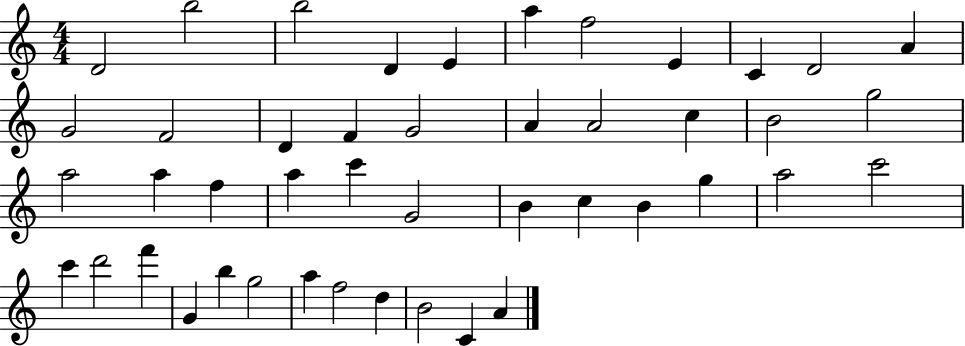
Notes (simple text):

D4/h B5/h B5/h D4/q E4/q A5/q F5/h E4/q C4/q D4/h A4/q G4/h F4/h D4/q F4/q G4/h A4/q A4/h C5/q B4/h G5/h A5/h A5/q F5/q A5/q C6/q G4/h B4/q C5/q B4/q G5/q A5/h C6/h C6/q D6/h F6/q G4/q B5/q G5/h A5/q F5/h D5/q B4/h C4/q A4/q